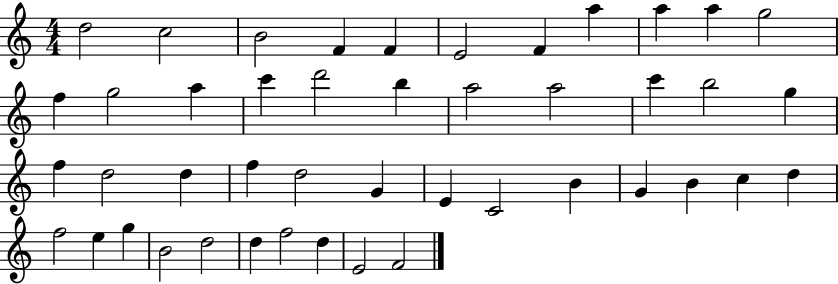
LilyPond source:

{
  \clef treble
  \numericTimeSignature
  \time 4/4
  \key c \major
  d''2 c''2 | b'2 f'4 f'4 | e'2 f'4 a''4 | a''4 a''4 g''2 | \break f''4 g''2 a''4 | c'''4 d'''2 b''4 | a''2 a''2 | c'''4 b''2 g''4 | \break f''4 d''2 d''4 | f''4 d''2 g'4 | e'4 c'2 b'4 | g'4 b'4 c''4 d''4 | \break f''2 e''4 g''4 | b'2 d''2 | d''4 f''2 d''4 | e'2 f'2 | \break \bar "|."
}